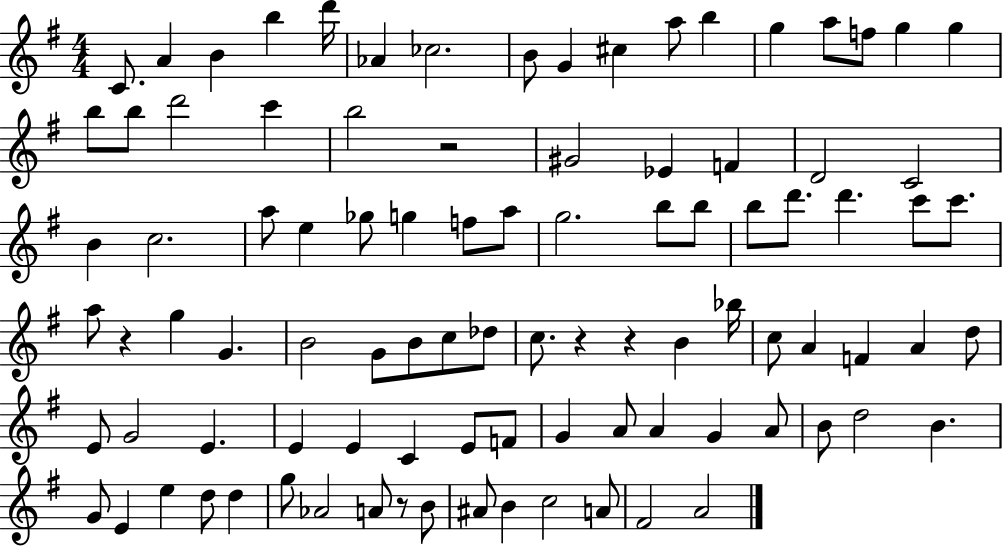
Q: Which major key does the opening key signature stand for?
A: G major